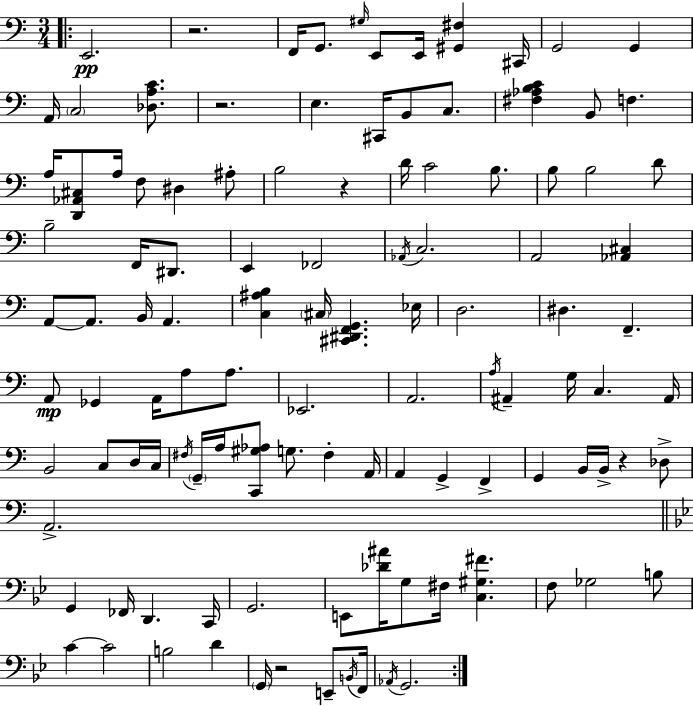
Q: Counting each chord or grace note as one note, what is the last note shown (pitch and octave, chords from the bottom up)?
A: G2